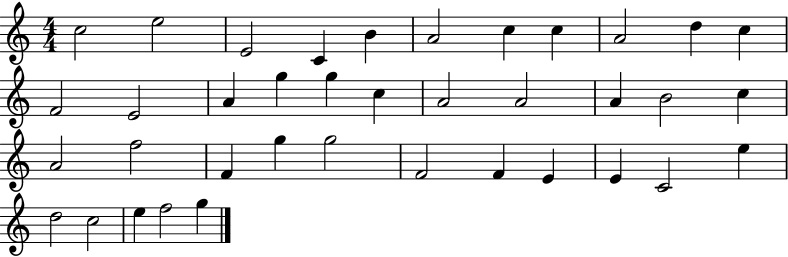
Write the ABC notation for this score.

X:1
T:
M:4/4
L:1/8
K:C
c4 e4 | E4 C2 B2 | A4 c2 c2 | A4 d2 c2 |
F4 E4 | A2 g2 g2 c2 | A4 A4 | A2 B4 c2 |
A4 f4 | F2 g2 g4 | F4 F2 E2 | E2 C4 e2 |
d4 c4 | e2 f4 g2 |]